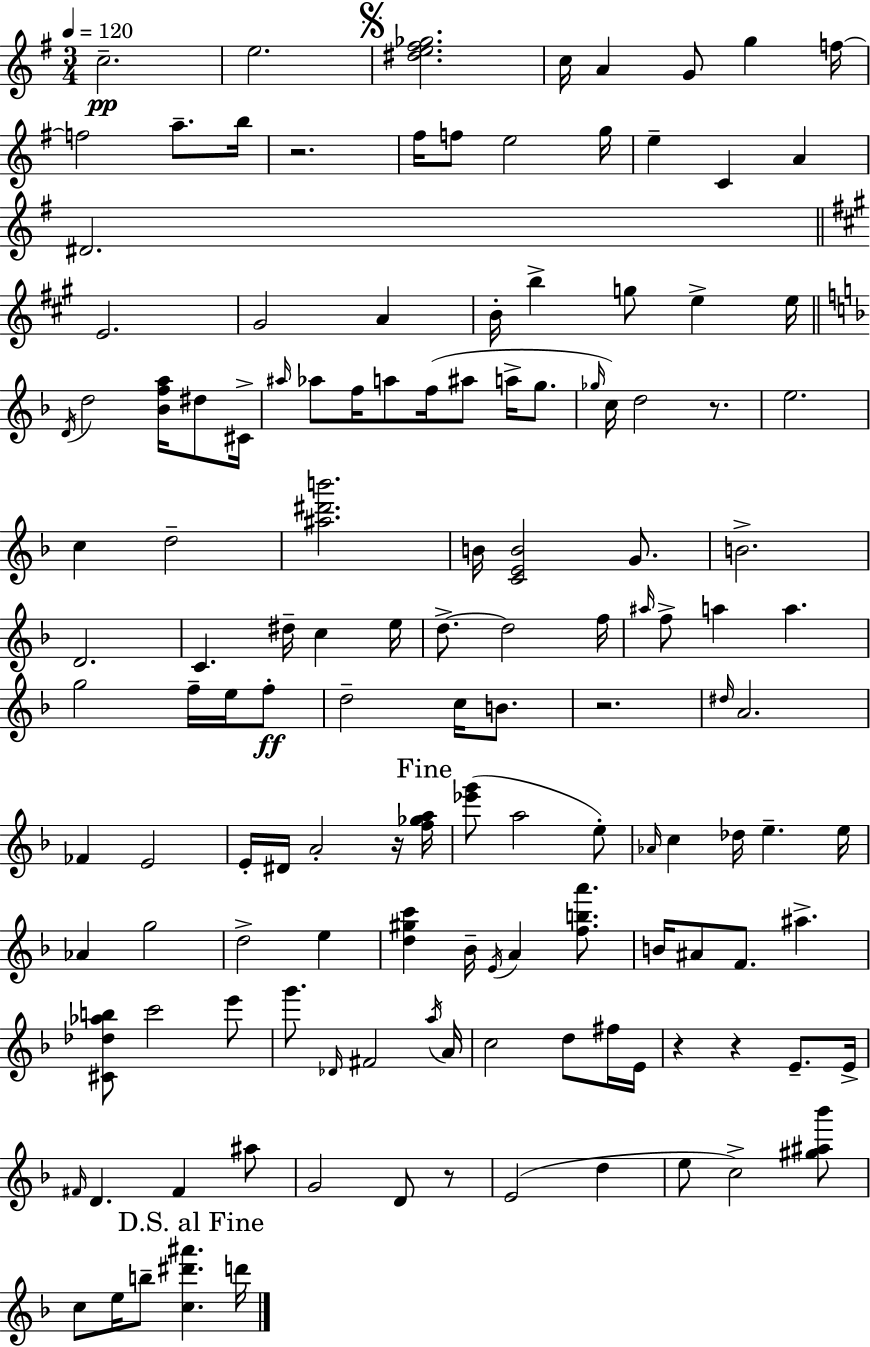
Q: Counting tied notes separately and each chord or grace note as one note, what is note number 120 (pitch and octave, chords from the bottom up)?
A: E4